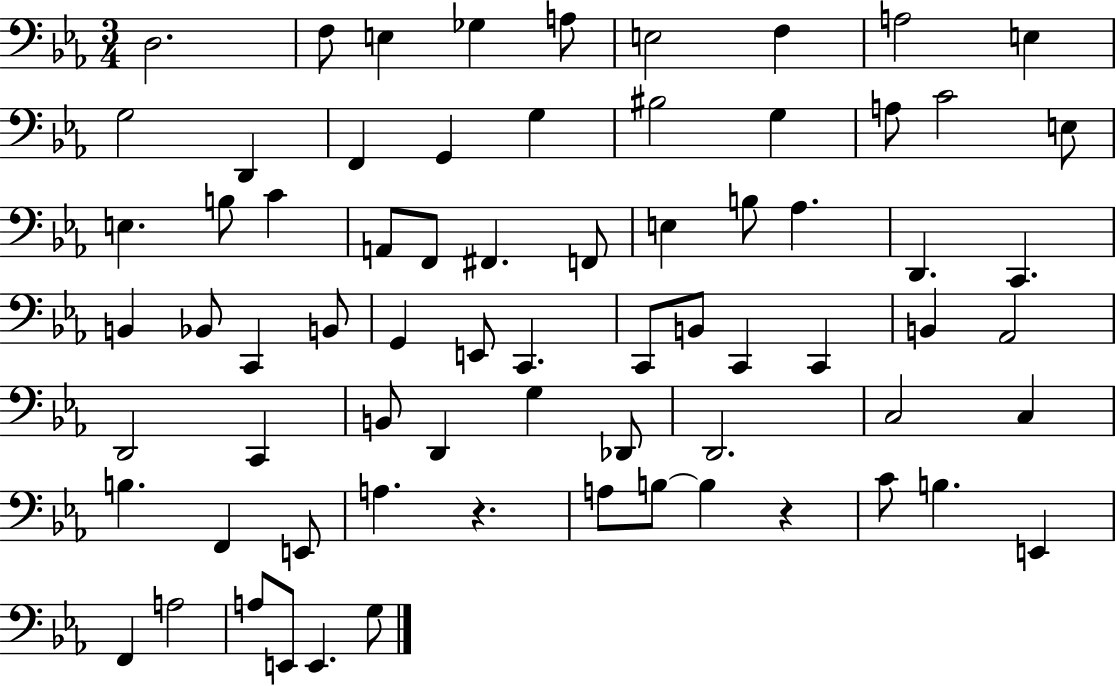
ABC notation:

X:1
T:
M:3/4
L:1/8
K:Eb clef=bass
D,6 | F, =E,2 _G,2 =A, | =E,4 F,2 | =A,4 =E,2 |
G,4 D,,2 | F,,2 G,,2 G,2 | ^B,4 G,2 | =A, C4 =E, |
=E,3 =B, C2 | =A,, F,, ^F,,3 =F,, | =E,2 =B, A,3 | D,,3 C,,3 |
=B,,2 _B,, C,,2 =B,, | G,,2 =E,, C,,3 | C,, =B,, C,,2 C,,2 | =B,,2 A,,4 |
D,,4 C,,2 | =B,, D,,2 G,2 _D,, | D,,6 | C,4 C,2 |
=B,3 F,,2 =E,, | =A,3 z3 | =A, =B,- =B,2 z2 | C =B,3 =E,,2 |
F,,2 =A,4 | =A, =E,, =E,,3 G, |]